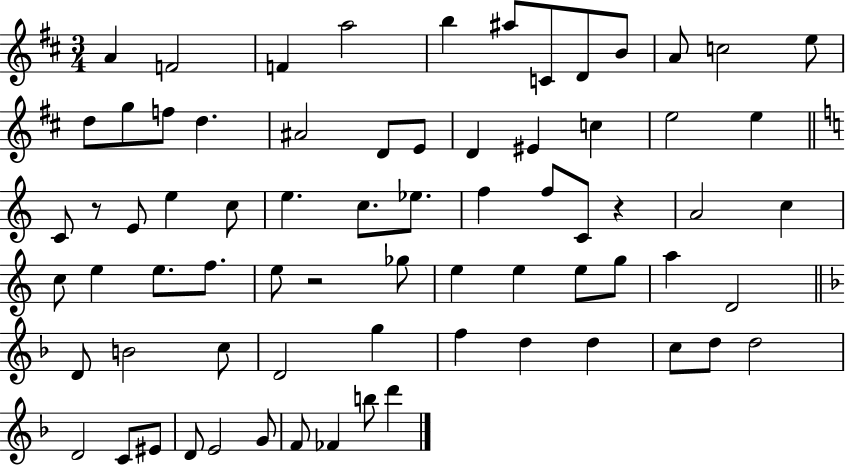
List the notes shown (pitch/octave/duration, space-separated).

A4/q F4/h F4/q A5/h B5/q A#5/e C4/e D4/e B4/e A4/e C5/h E5/e D5/e G5/e F5/e D5/q. A#4/h D4/e E4/e D4/q E#4/q C5/q E5/h E5/q C4/e R/e E4/e E5/q C5/e E5/q. C5/e. Eb5/e. F5/q F5/e C4/e R/q A4/h C5/q C5/e E5/q E5/e. F5/e. E5/e R/h Gb5/e E5/q E5/q E5/e G5/e A5/q D4/h D4/e B4/h C5/e D4/h G5/q F5/q D5/q D5/q C5/e D5/e D5/h D4/h C4/e E#4/e D4/e E4/h G4/e F4/e Fb4/q B5/e D6/q